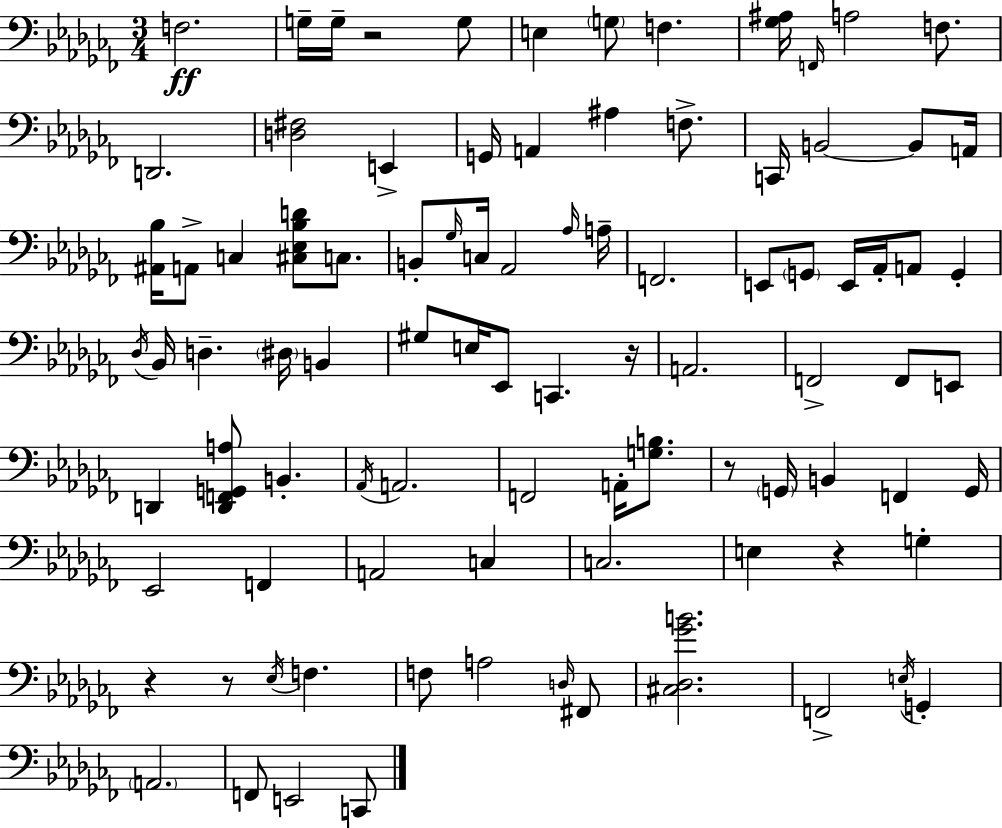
F3/h. G3/s G3/s R/h G3/e E3/q G3/e F3/q. [Gb3,A#3]/s {F2/s} A3/h F3/e. D2/h. [D3,F#3]/h E2/q G2/s A2/q A#3/q F3/e. C2/s B2/h B2/e A2/s [A#2,Bb3]/s A2/e C3/q [C#3,Eb3,Bb3,D4]/e C3/e. B2/e {Gb3/s} C3/s Ab2/h {Ab3/s} A3/s F2/h. E2/e G2/e E2/s Ab2/s A2/e G2/q {Db3/s} Bb2/s D3/q. D#3/s B2/q G#3/e E3/s Eb2/e C2/q. R/s A2/h. F2/h F2/e E2/e D2/q [D2,F2,G2,A3]/e B2/q. {Ab2/s} A2/h. F2/h A2/s [G3,B3]/e. R/e G2/s B2/q F2/q G2/s Eb2/h F2/q A2/h C3/q C3/h. E3/q R/q G3/q R/q R/e {Eb3/s} F3/q. F3/e A3/h {D3/s} F#2/e [C#3,Db3,Gb4,B4]/h. F2/h {E3/s} G2/q A2/h. F2/e E2/h C2/e